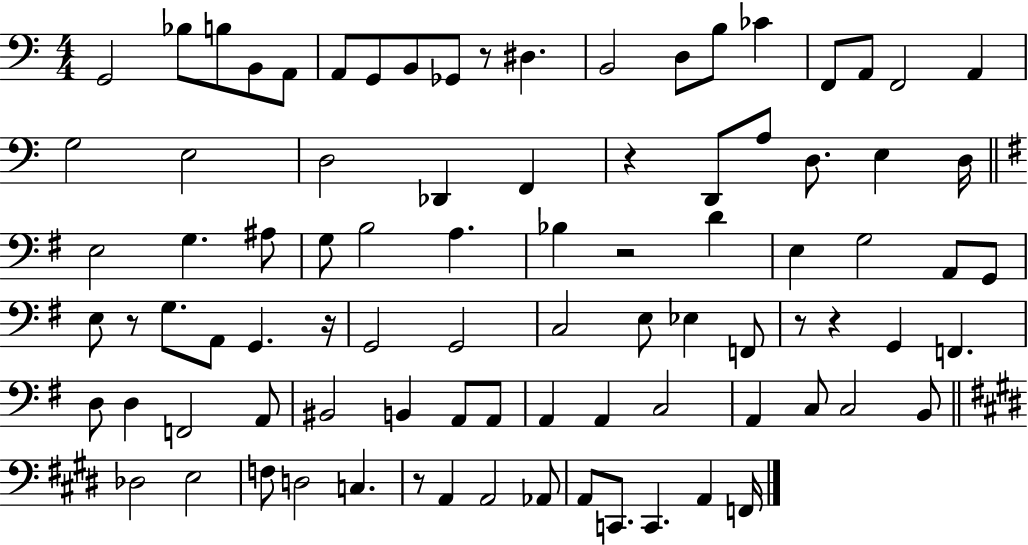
G2/h Bb3/e B3/e B2/e A2/e A2/e G2/e B2/e Gb2/e R/e D#3/q. B2/h D3/e B3/e Cb4/q F2/e A2/e F2/h A2/q G3/h E3/h D3/h Db2/q F2/q R/q D2/e A3/e D3/e. E3/q D3/s E3/h G3/q. A#3/e G3/e B3/h A3/q. Bb3/q R/h D4/q E3/q G3/h A2/e G2/e E3/e R/e G3/e. A2/e G2/q. R/s G2/h G2/h C3/h E3/e Eb3/q F2/e R/e R/q G2/q F2/q. D3/e D3/q F2/h A2/e B#2/h B2/q A2/e A2/e A2/q A2/q C3/h A2/q C3/e C3/h B2/e Db3/h E3/h F3/e D3/h C3/q. R/e A2/q A2/h Ab2/e A2/e C2/e. C2/q. A2/q F2/s